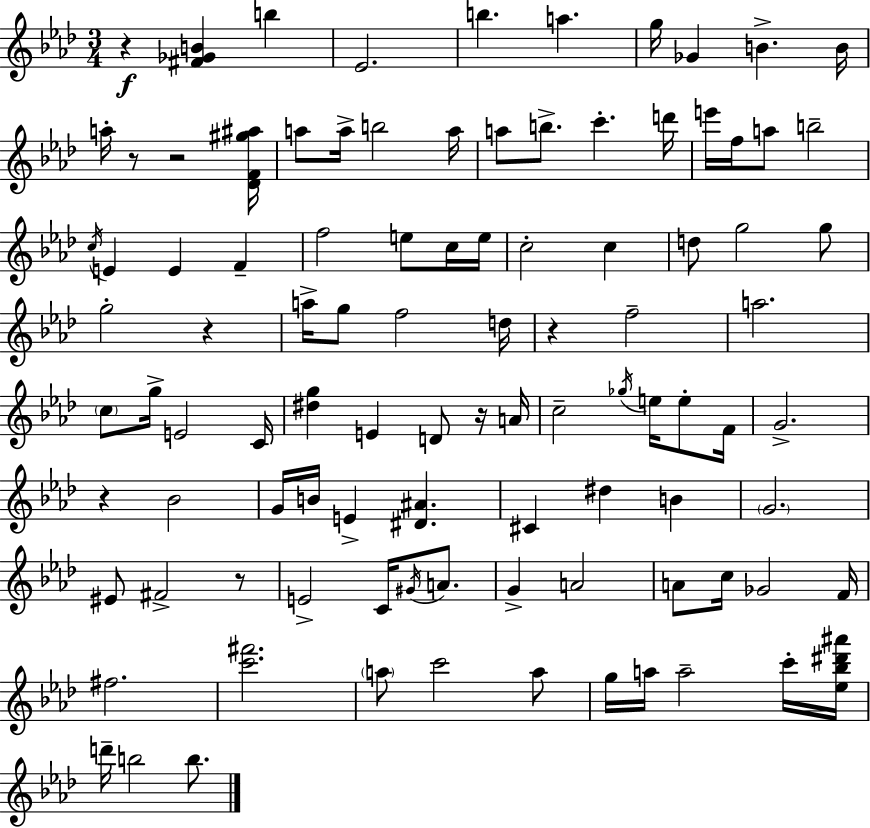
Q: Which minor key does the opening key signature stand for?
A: F minor